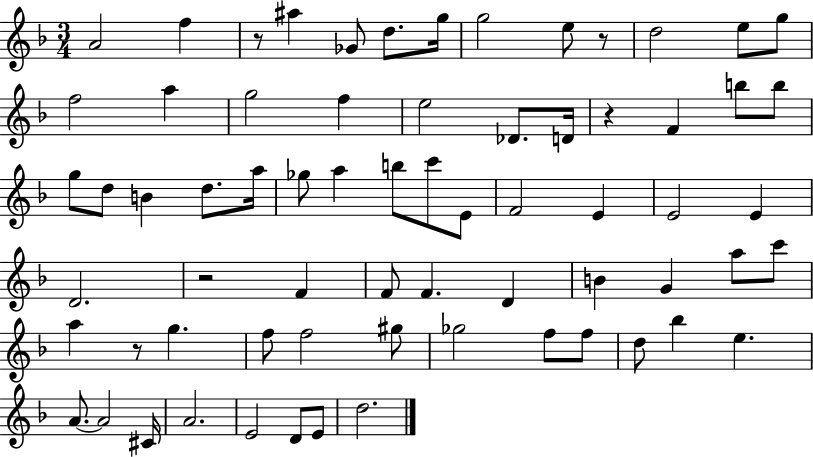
{
  \clef treble
  \numericTimeSignature
  \time 3/4
  \key f \major
  a'2 f''4 | r8 ais''4 ges'8 d''8. g''16 | g''2 e''8 r8 | d''2 e''8 g''8 | \break f''2 a''4 | g''2 f''4 | e''2 des'8. d'16 | r4 f'4 b''8 b''8 | \break g''8 d''8 b'4 d''8. a''16 | ges''8 a''4 b''8 c'''8 e'8 | f'2 e'4 | e'2 e'4 | \break d'2. | r2 f'4 | f'8 f'4. d'4 | b'4 g'4 a''8 c'''8 | \break a''4 r8 g''4. | f''8 f''2 gis''8 | ges''2 f''8 f''8 | d''8 bes''4 e''4. | \break a'8.~ a'2 cis'16 | a'2. | e'2 d'8 e'8 | d''2. | \break \bar "|."
}